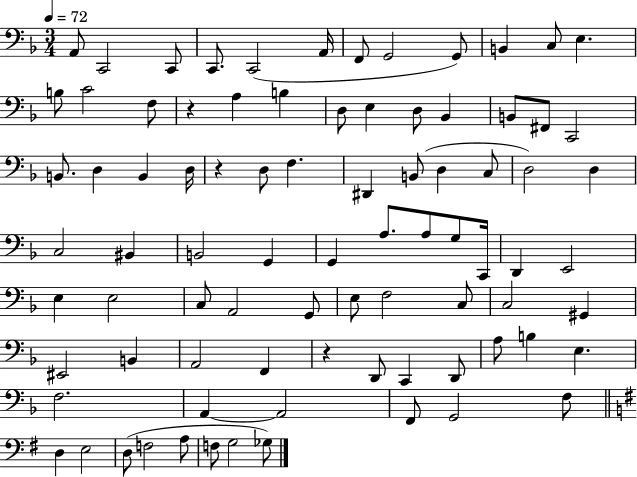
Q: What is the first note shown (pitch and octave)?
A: A2